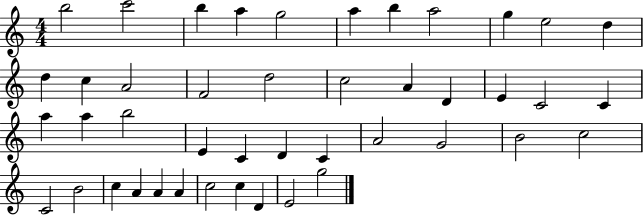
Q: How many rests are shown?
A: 0